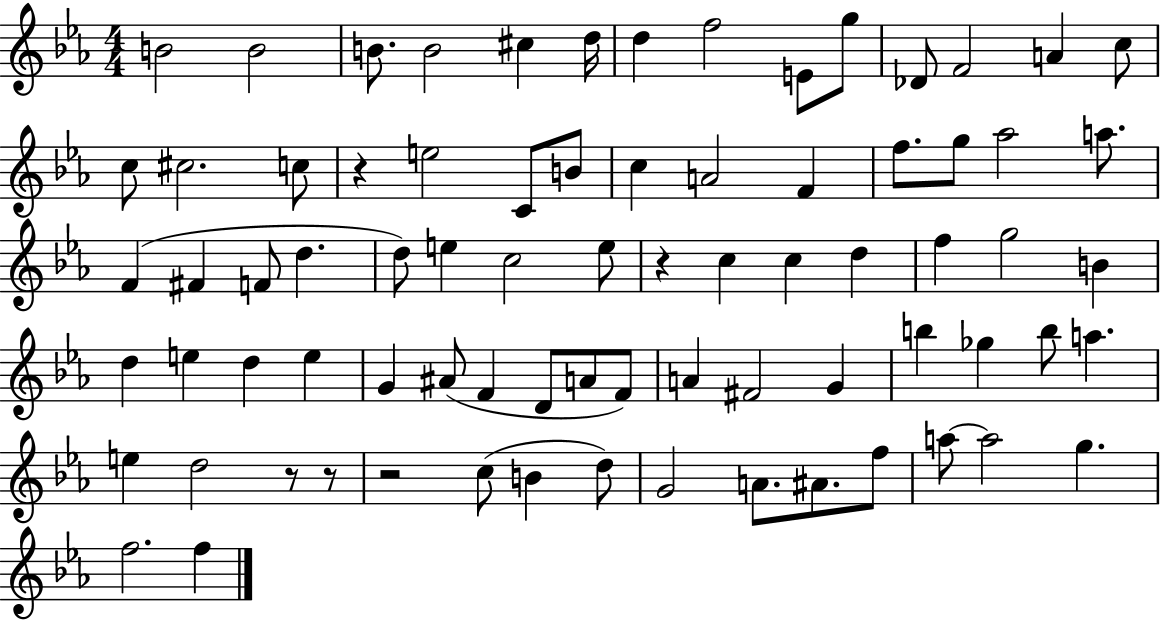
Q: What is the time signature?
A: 4/4